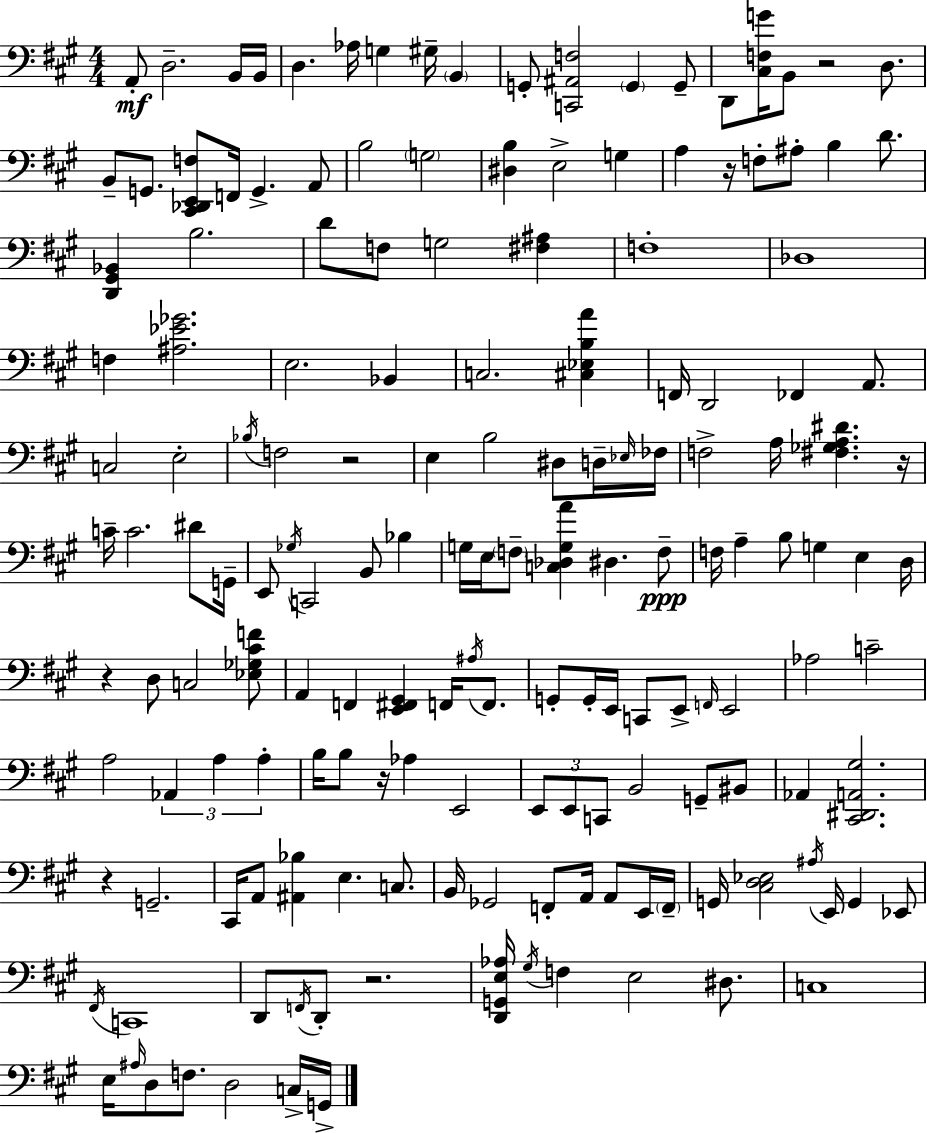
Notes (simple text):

A2/e D3/h. B2/s B2/s D3/q. Ab3/s G3/q G#3/s B2/q G2/e [C2,A#2,F3]/h G2/q G2/e D2/e [C#3,F3,G4]/s B2/e R/h D3/e. B2/e G2/e. [C#2,Db2,E2,F3]/e F2/s G2/q. A2/e B3/h G3/h [D#3,B3]/q E3/h G3/q A3/q R/s F3/e A#3/e B3/q D4/e. [D2,G#2,Bb2]/q B3/h. D4/e F3/e G3/h [F#3,A#3]/q F3/w Db3/w F3/q [A#3,Eb4,Gb4]/h. E3/h. Bb2/q C3/h. [C#3,Eb3,B3,A4]/q F2/s D2/h Fb2/q A2/e. C3/h E3/h {Bb3/s} F3/h R/h E3/q B3/h D#3/e D3/s {Eb3/s} Fb3/s F3/h A3/s [F#3,Gb3,A3,D#4]/q. R/s C4/s C4/h. D#4/e G2/s E2/e {Gb3/s} C2/h B2/e Bb3/q G3/s E3/s F3/e [C3,Db3,G3,A4]/q D#3/q. F3/e F3/s A3/q B3/e G3/q E3/q D3/s R/q D3/e C3/h [Eb3,Gb3,C#4,F4]/e A2/q F2/q [E2,F#2,G#2]/q F2/s {A#3/s} F2/e. G2/e G2/s E2/s C2/e E2/e {F2/s} E2/h Ab3/h C4/h A3/h 3(Ab2/q A3/q A3/q) B3/s B3/e R/s Ab3/q E2/h 3(E2/e E2/e C2/e) B2/h G2/e B#2/e Ab2/q [C#2,D#2,A2,G#3]/h. R/q G2/h. C#2/s A2/e [A#2,Bb3]/q E3/q. C3/e. B2/s Gb2/h F2/e A2/s A2/e E2/s F2/s G2/s [C#3,D3,Eb3]/h {A#3/s} E2/s G2/q Eb2/e {F#2/s} C2/w D2/e {F2/s} D2/e R/h. [D2,G2,E3,Ab3]/s {G#3/s} F3/q E3/h D#3/e. C3/w E3/s {A#3/s} D3/e F3/e. D3/h C3/s G2/s